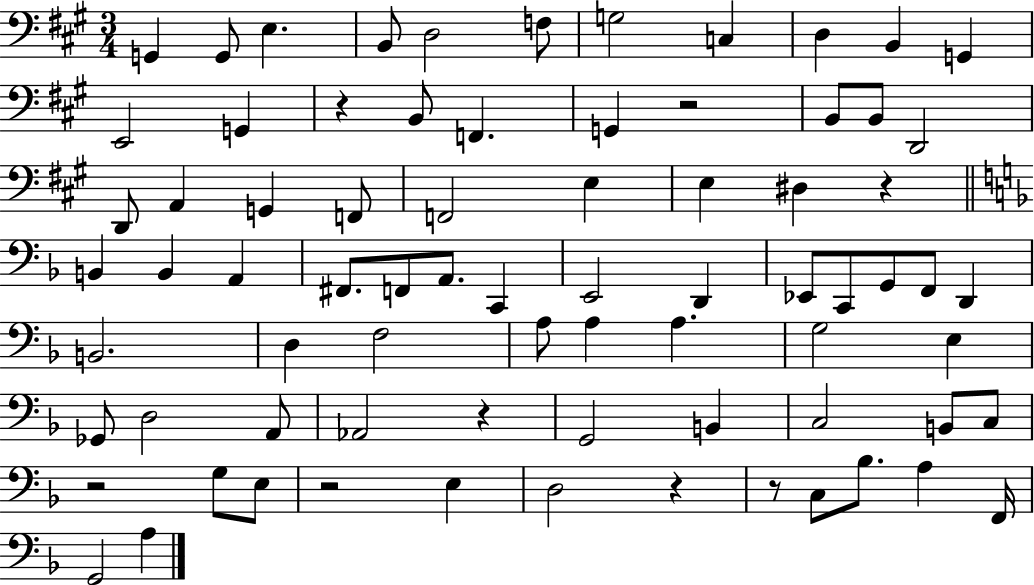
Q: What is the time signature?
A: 3/4